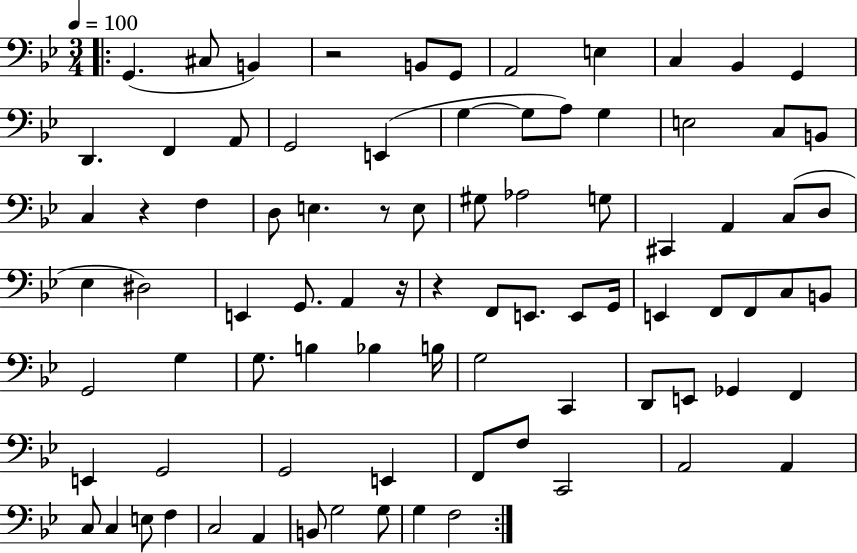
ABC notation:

X:1
T:
M:3/4
L:1/8
Q:1/4=100
K:Bb clef=bass
|: (G,,3 ^C, =B,,2) | z4 =B,, G,, | A,,4 =E,2 | C,2 B,,2 G,,2 |
D,,3 F,,2 A,, | G,,4 (=E,,2 | G,2- G, A,) G,2 | =E,4 C, =B,, |
C,2 z2 F,2 | D, =E,3 z =E, | ^G, _A,4 =G, | ^C,,2 A,,2 (=C, D, |
E,2 ^D,4) | =E,,2 G,,3/2 A,,2 z/2 | z2 F,, =E,,3/2 =E,, G,,/2 | =E,,2 F,, F,, C, =B,, |
G,,4 G,2 | G,3/2 =B,2 _B,2 =B,/2 | G,4 C,,2 | D,, =E,, _G,,2 F,,2 |
=E,,2 G,,4 | G,,4 =E,,2 | F,, F, C,,4 | A,,4 A,,2 |
C, C,2 =E, F,2 | C,4 A,,2 | =B,, G,4 G, | G,2 F,4 :|